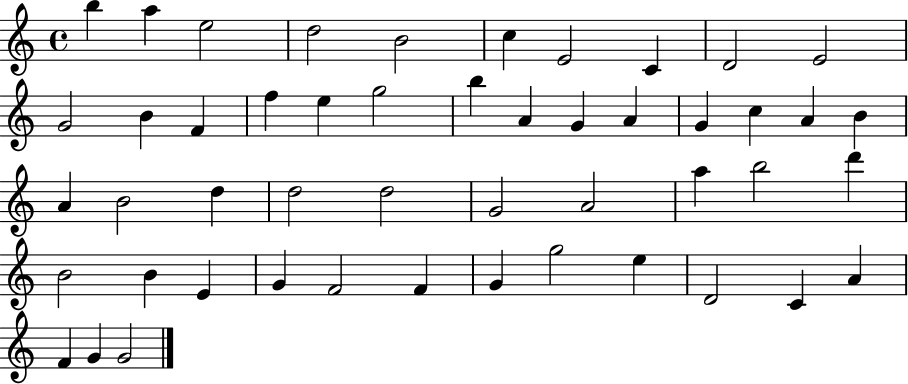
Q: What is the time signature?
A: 4/4